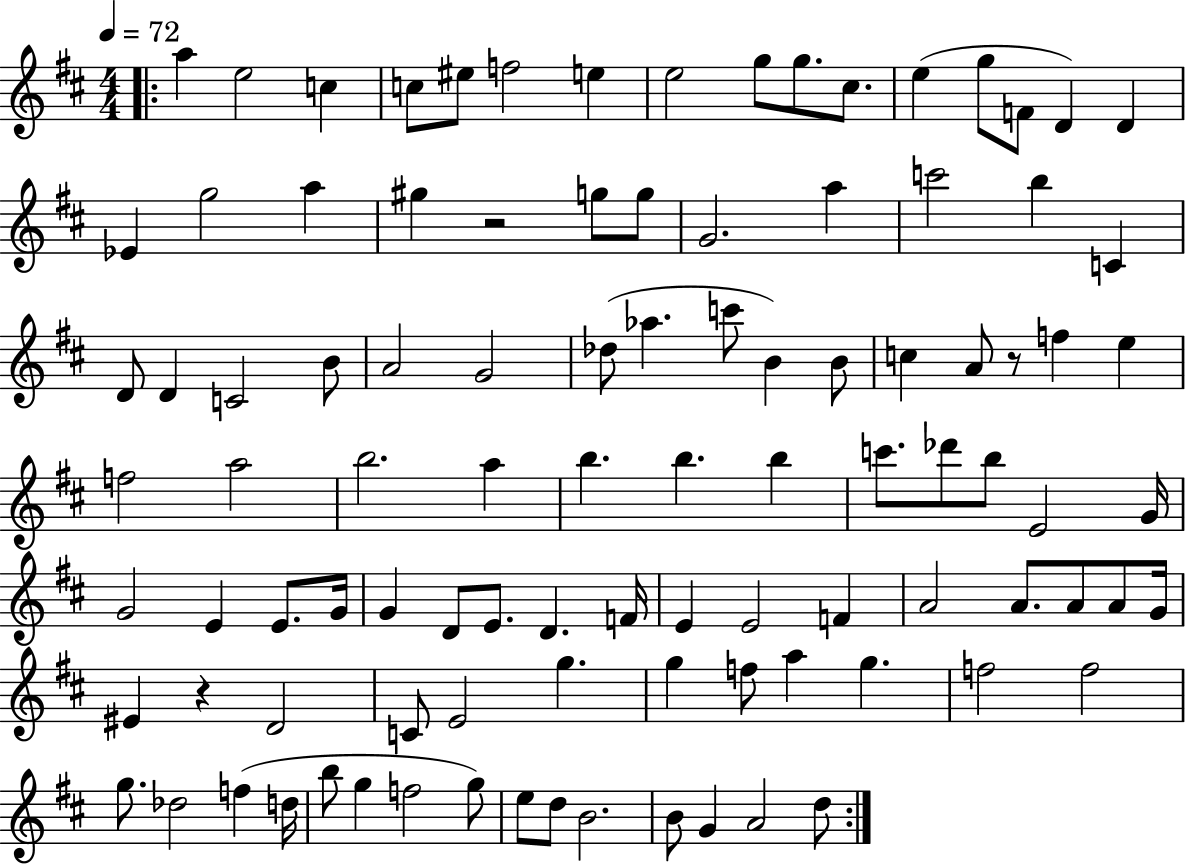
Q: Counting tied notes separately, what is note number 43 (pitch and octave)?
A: F5